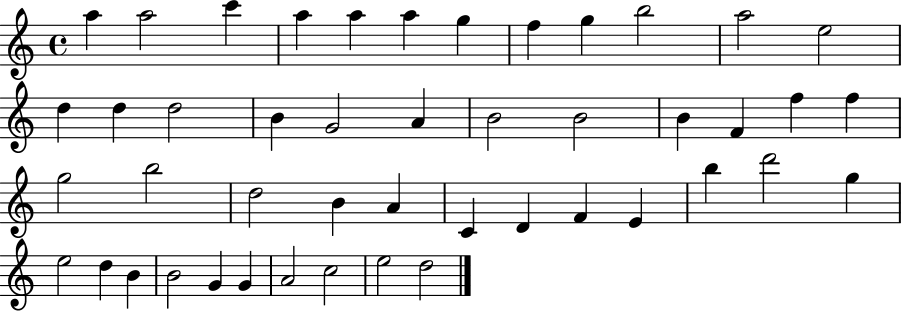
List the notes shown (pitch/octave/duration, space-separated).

A5/q A5/h C6/q A5/q A5/q A5/q G5/q F5/q G5/q B5/h A5/h E5/h D5/q D5/q D5/h B4/q G4/h A4/q B4/h B4/h B4/q F4/q F5/q F5/q G5/h B5/h D5/h B4/q A4/q C4/q D4/q F4/q E4/q B5/q D6/h G5/q E5/h D5/q B4/q B4/h G4/q G4/q A4/h C5/h E5/h D5/h